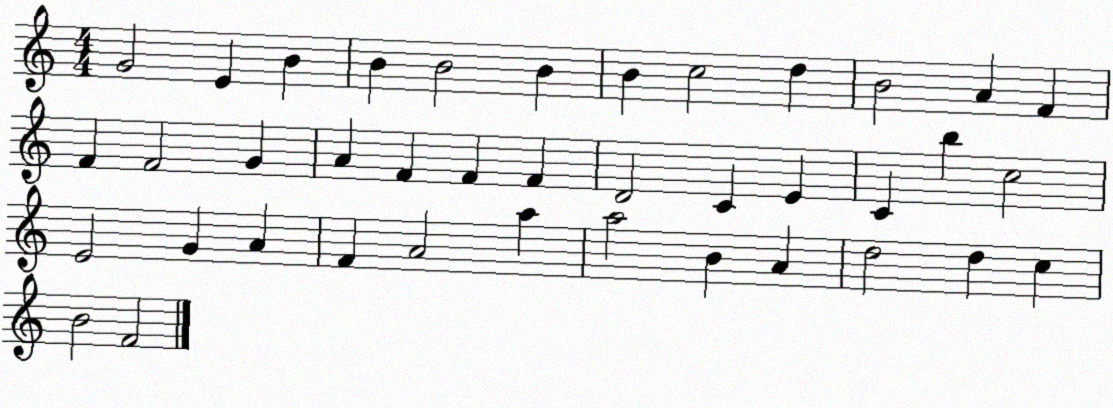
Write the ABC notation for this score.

X:1
T:
M:4/4
L:1/8
K:C
G4 E2 B2 | B2 B4 B2 | B2 c4 d2 | B4 A2 F2 |
F2 F4 G2 | A2 F2 F2 F2 | D4 C2 E2 | C2 b2 c4 |
E4 G2 A2 | F2 A4 a2 | a4 B2 A2 | d4 d2 c2 |
B4 F4 |]